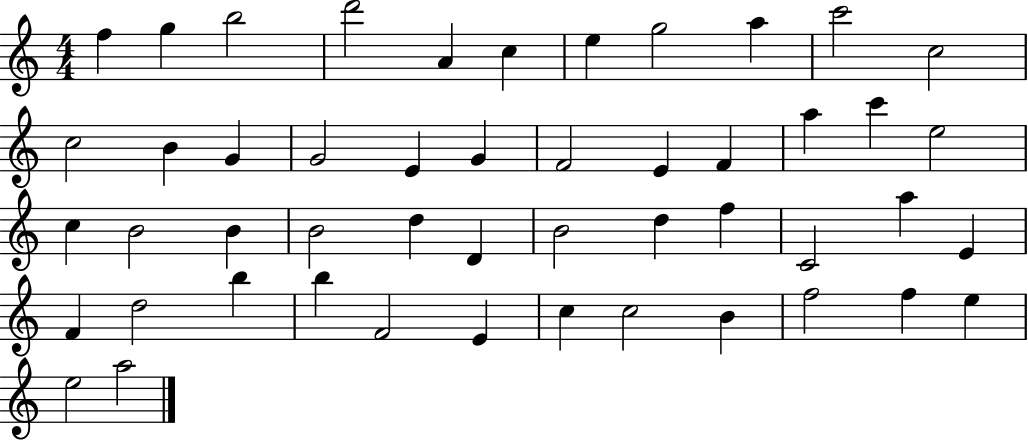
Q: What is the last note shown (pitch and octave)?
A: A5